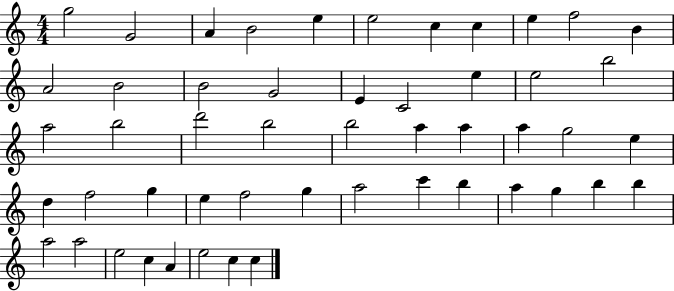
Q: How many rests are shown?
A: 0